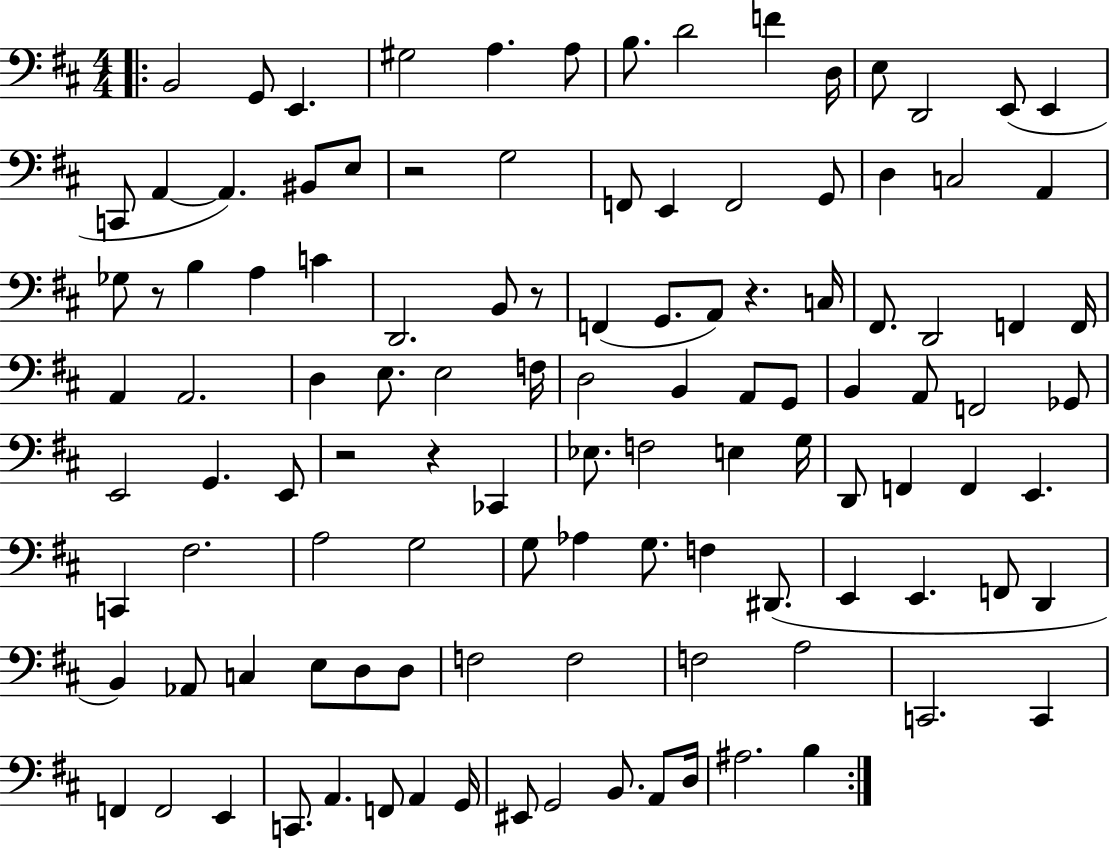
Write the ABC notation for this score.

X:1
T:
M:4/4
L:1/8
K:D clef=bass
|: B,,4 G,, E,,3 | ^G,4 A,3 A, | B,3/2 D4 =F2 D,/2 | E, D,,4 (E,, E,,2 |
=C,, A,,2- A,,3) ^B,, E, | z4 G,4 | =F,, E,,2 =F,,4 G,, | D,2 =C,4 A,,2 |
_G, z B,2 A,2 =C2 | D,,6 B,, z | (=F,,2 G,,3/2 A,,) z3 =C,/2 | F,,3/2 D,,4 =F,,2 =F,,/2 |
A,,2 A,,6 | D,2 E,3/2 E,4 =F,/2 | D,4 B,,2 A,, G,, | B,,2 A,, =F,,4 _G,, |
E,,4 G,,3 E,, | z4 z2 _C,,2 | _E,3/2 =F,4 =E,2 G,/2 | D,, =F,,2 =F,,2 E,,3 |
=C,,2 F,6 | A,4 G,4 | G, _A,2 G,3/2 =F,2 (^D,,3/2 | E,,2 E,,3 =F,, D,,2 |
B,,2) _A,, =C,2 E, D, D, | =F,4 =F,4 | =F,4 A,4 | =C,,6 =C,,2 |
=F,,2 =F,,4 E,,2 | =C,,3/2 A,,3 =F,, A,,2 G,,/2 | ^E,, G,,4 B,,3/2 A,, D,/2 | ^A,6 B,2 :|